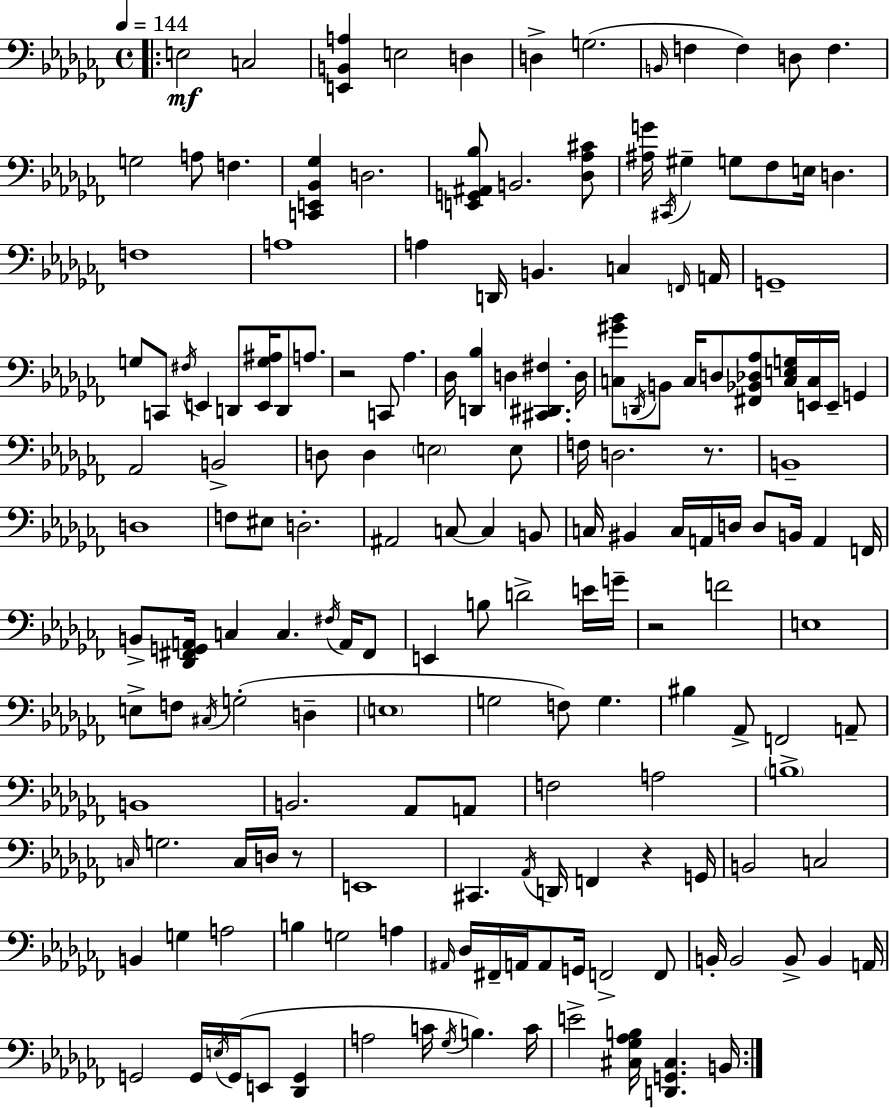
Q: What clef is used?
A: bass